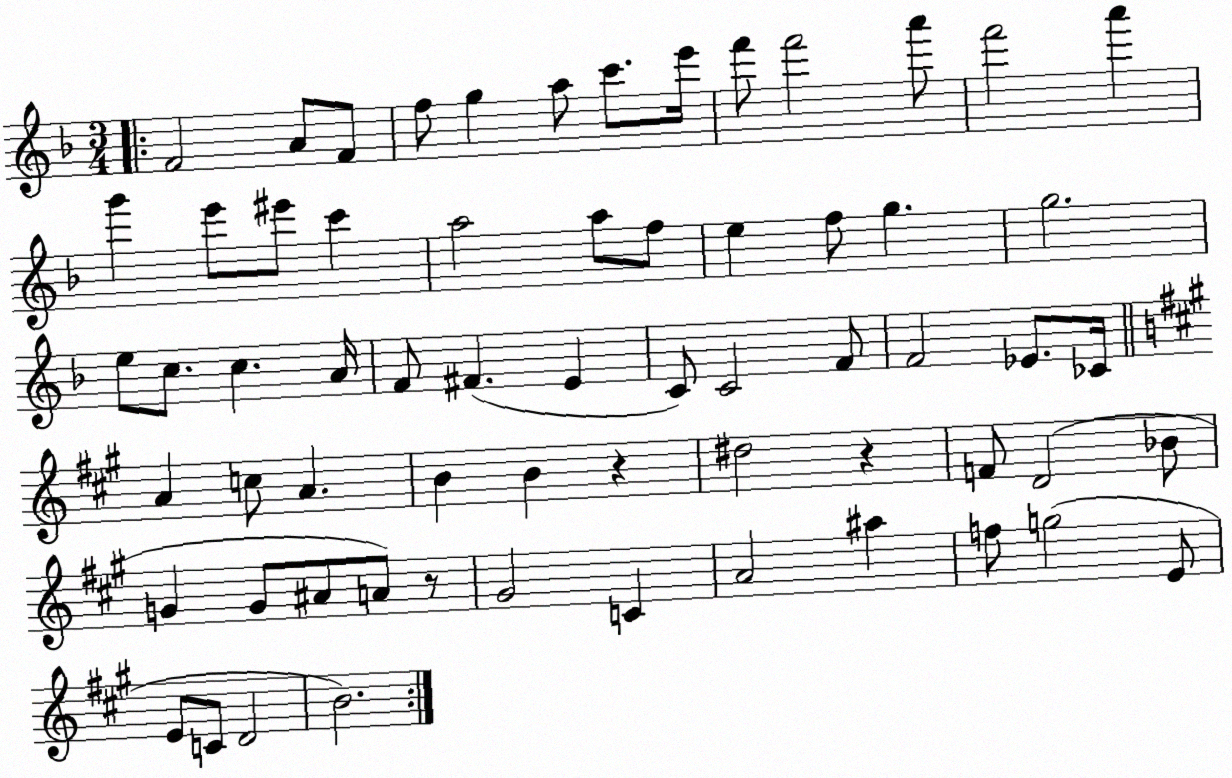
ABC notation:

X:1
T:
M:3/4
L:1/8
K:F
|: F4 A F | f g2 a c'3/2 e'/2 | f' f'4 a' | f'4 a'2 |
g'2 e' ^e' c'2 | a4 a f | e2 f g3 | g6 |
e c3/2 c3 A/2 | F (^F3 E2 | C) C4 F | F4 _E3/2 _C/2 ||
K:A
A2 =c A3 | B2 B2 z2 | ^d4 z2 | =F (D4 _B |
=G2 =G ^A =A) z | G4 =C2 | A4 ^a2 | =f (=g4 E |
E =C D4 | B6) :|